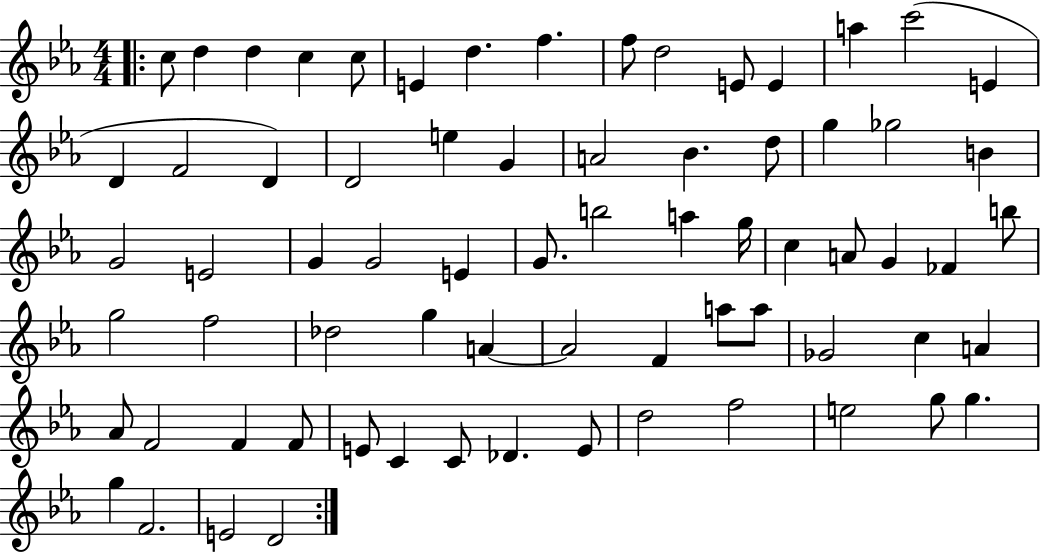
X:1
T:
M:4/4
L:1/8
K:Eb
|: c d2 d2 c2 c | =E2 d3 f3 | f d4 =E =E2 | =a2 (c'4 =E2 |
D2 F4 D2) | D4 =e2 G2 | =A4 B3 d | g2 _g4 =B2 |
G4 =E4 | G2 G4 =E2 | G3/2 =b4 =a2 g/2 | c2 =A G2 _F2 =b |
g4 f4 | _d4 g2 =A2- | =A4 F2 =a =a | _G4 c2 =A2 |
A F4 F2 F | =E C2 C _D3 =E | d4 f4 | =e4 g g3 |
g2 F6 | =E4 D4 :|